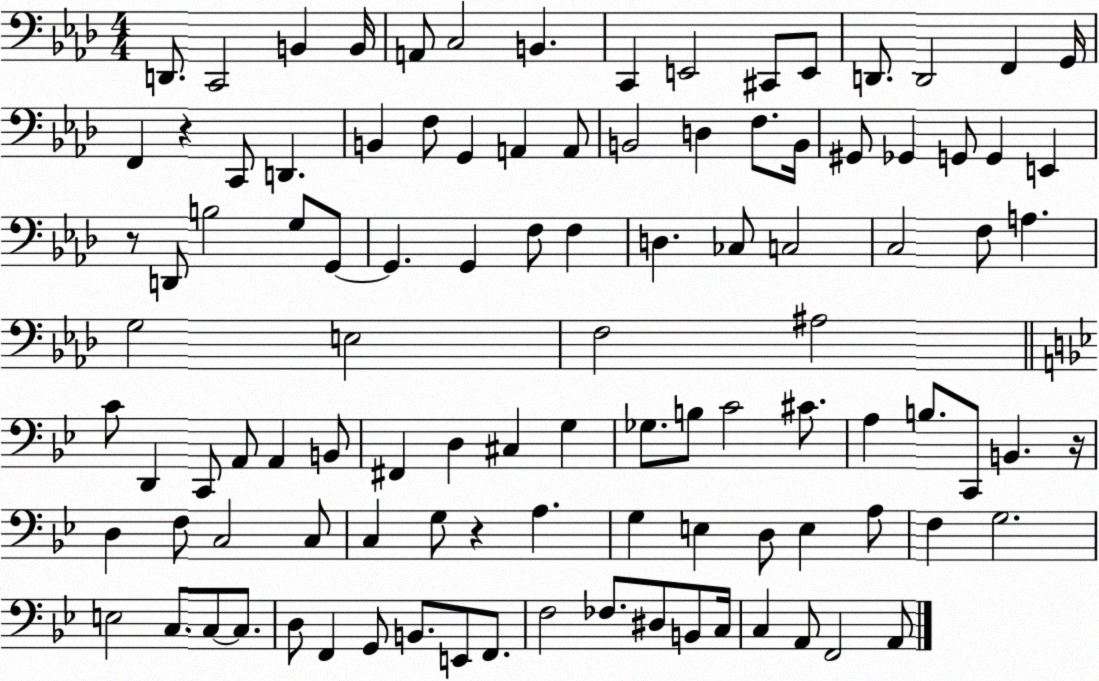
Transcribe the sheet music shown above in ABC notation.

X:1
T:
M:4/4
L:1/8
K:Ab clef=bass
=D,,3/2 C,,4 =B,,2 =B,,/2 | =A,, C,4 =B,,3 | C,,2 =E,,4 ^C,, =E,, | =D,,3/2 =D,,4 F,,2 G,,/2 |
F,,2 z2 C,, =D,,3 | =B,,2 F, G,,2 =A,,2 =A,, | =B,,4 =D,2 F,3/2 =B,,/2 | ^G,, _G,,2 =G,, =G,,2 =E,,2 |
z =D,, =B,4 G, G,,- | G,,3 G,,2 F, F,2 | =D,3 _C, =C,4 | C,4 F, =A,3 |
G,4 =E,4 | F,4 ^A,4 ||
K:Bb clef=bass
C D,,2 C,, A,, A,,2 =B,, | ^F,,2 D,2 ^C,2 G,2 | _G,3/2 =B, C4 ^C3/2 | A,2 =B,3/2 C,, =B,,3 z/2 |
D,2 F, C,4 C, | C,2 G, z2 A,3 | G,2 =E,2 D, =E,2 A, | F,2 G,6 |
=E,4 C,3/2 C,- C,3/2 | D, F,,2 G,, =B,,3/2 =E,, F,,3/2 | F,4 _F,3/2 ^D, =B,, C,/2 | C,2 A,, F,,4 A,, |]